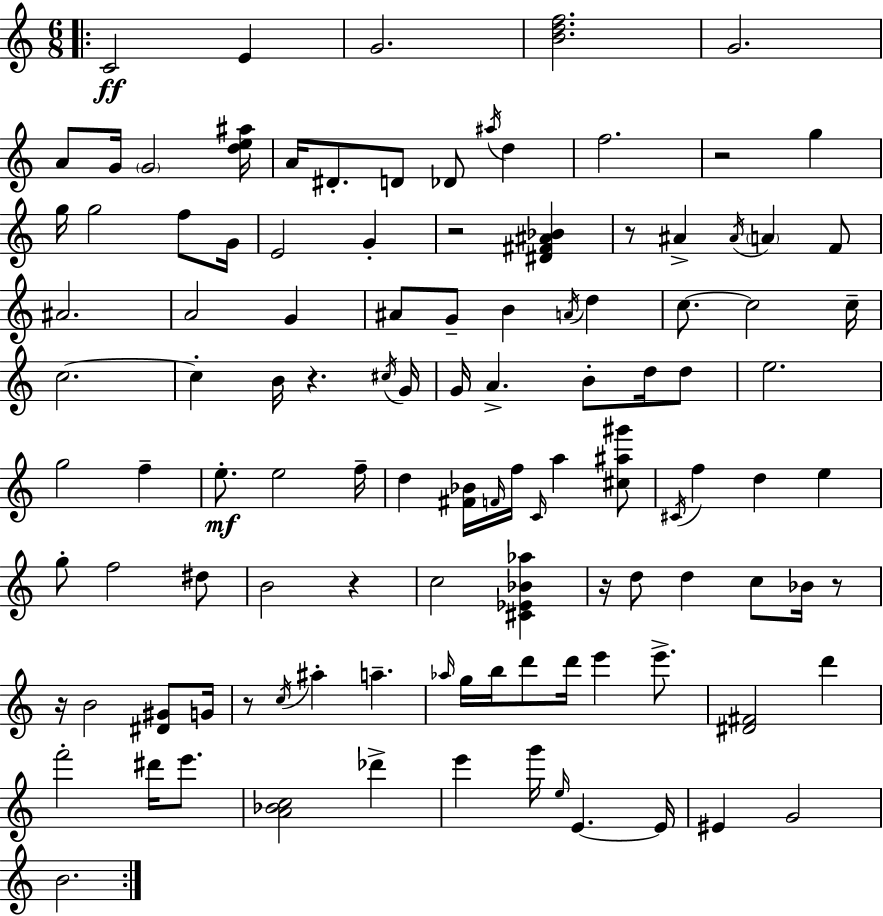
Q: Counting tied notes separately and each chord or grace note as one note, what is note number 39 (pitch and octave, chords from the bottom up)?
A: C5